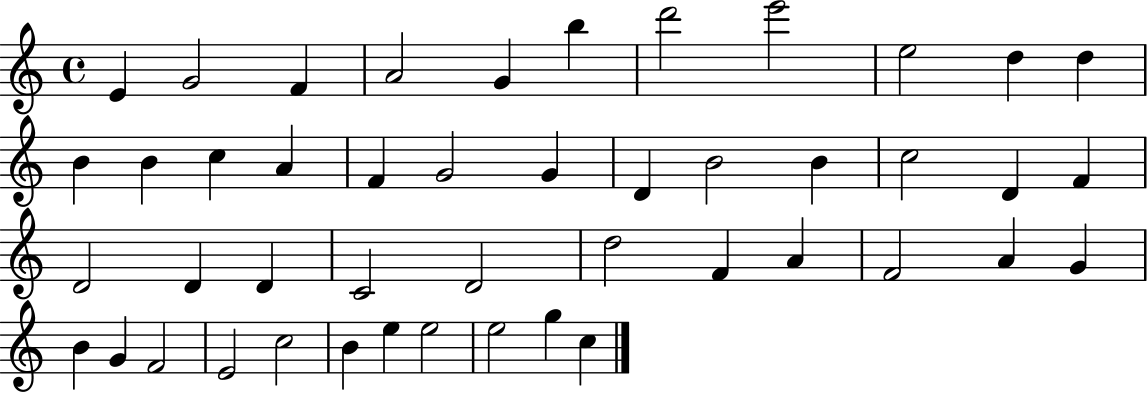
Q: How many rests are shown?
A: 0